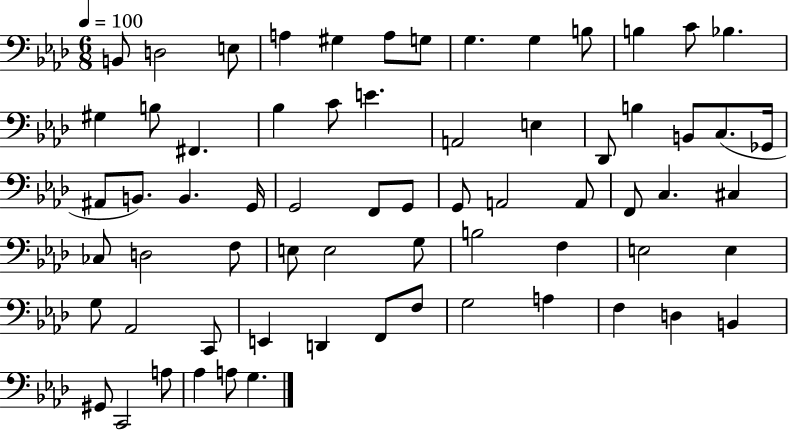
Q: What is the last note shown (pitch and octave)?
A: G3